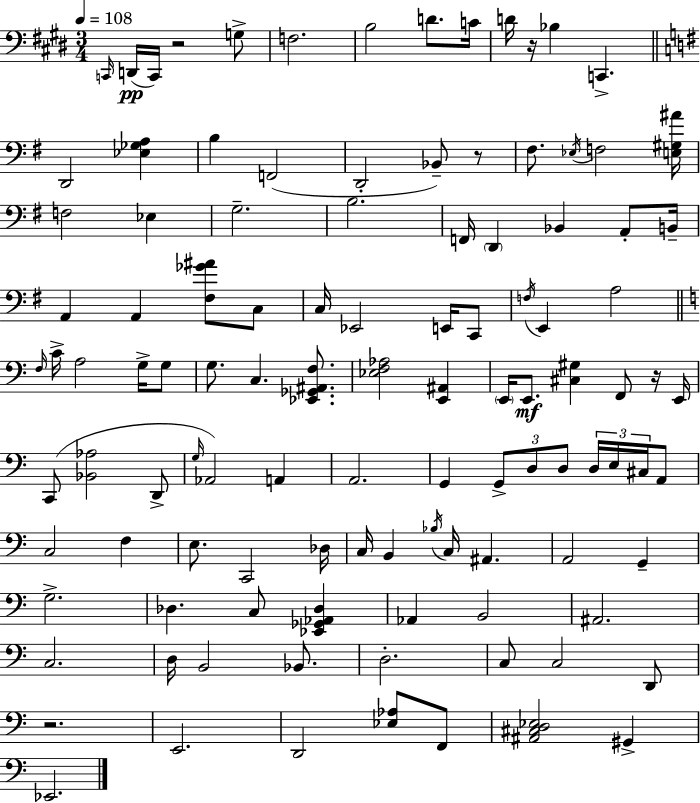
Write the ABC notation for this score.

X:1
T:
M:3/4
L:1/8
Q:1/4=108
K:E clef=bass
{=C,,/2} (!pp!=D,,/2 =C,,/2) z4 !accent!=G, | =F,6 | B,4 =D3/2 =C/2 | =D/2 z/2 _B,2 !accent!=C,,3 ||
K:Em clef=bass
D,,4 [_E,_G,A,]2 | B,2 (=F,,4 | .D,,4 !tenuto!_B,,) z | F,3/2 {/_E,/2} =F,4 [=E,^G,^A]/2 |
=F,4 _E,2 | !tenuto!G,6 | B,6 | =F,,/2 D,,2 _B,,2 .A,, !tenuto!=B,,/2 |
A,,2 A,,2 [F,_G^A] C, | C,/2 _E,,4 =E,,/2 C,, | {/=F,/2} E,,2 A,4 ||
K:C clef=bass
{F,/2} !accent!C/2 A,4 !accent!G,/2 G, | G,3/2 C,3 [_E,,_G,,^A,,F,]3/2 | [_E,F,_A,]4 [=E,,^A,,]2 | E,,/2 !mf!E,,3/2 [^C,^G,]2 F,, z/2 E,,/2 |
(C,, [_B,,_A,]4 !accent!D,, | {G,/2} _A,,4) =A,,2 | A,,6 | G,,2 (3!accent!G,, D, D, (3D,/2 E,/2 ^C,/2 A,, |
C,4 F,2 | E,3/2 C,,4 _D,/2 | C,/2 B,,2 {/_B,/2} C,/2 ^A,,3 | A,,4 !tenuto!G,,2 |
!accent!G,6 | _D,3 C, [_E,,_G,,_A,,_D,]2 | _A,,2 B,,4 | ^A,,6 |
C,6 | D,/2 B,,4 _B,,3/2 | .D,6 | C, C,4 D,, |
z6 | E,,6 | D,,4 [_E,_A,] F,, | [^A,,^C,D,_E,]4 !accent!^G,,2 |
_E,,6 |]